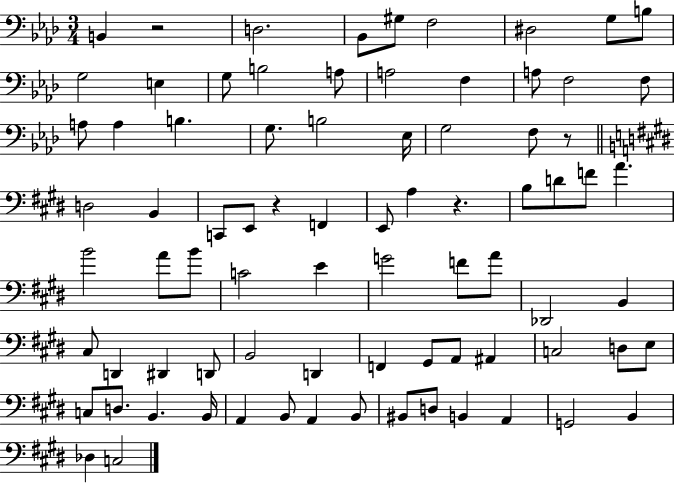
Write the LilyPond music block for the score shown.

{
  \clef bass
  \numericTimeSignature
  \time 3/4
  \key aes \major
  b,4 r2 | d2. | bes,8 gis8 f2 | dis2 g8 b8 | \break g2 e4 | g8 b2 a8 | a2 f4 | a8 f2 f8 | \break a8 a4 b4. | g8. b2 ees16 | g2 f8 r8 | \bar "||" \break \key e \major d2 b,4 | c,8 e,8 r4 f,4 | e,8 a4 r4. | b8 d'8 f'8 a'4. | \break b'2 a'8 b'8 | c'2 e'4 | g'2 f'8 a'8 | des,2 b,4 | \break cis8 d,4 dis,4 d,8 | b,2 d,4 | f,4 gis,8 a,8 ais,4 | c2 d8 e8 | \break c8 d8. b,4. b,16 | a,4 b,8 a,4 b,8 | bis,8 d8 b,4 a,4 | g,2 b,4 | \break des4 c2 | \bar "|."
}